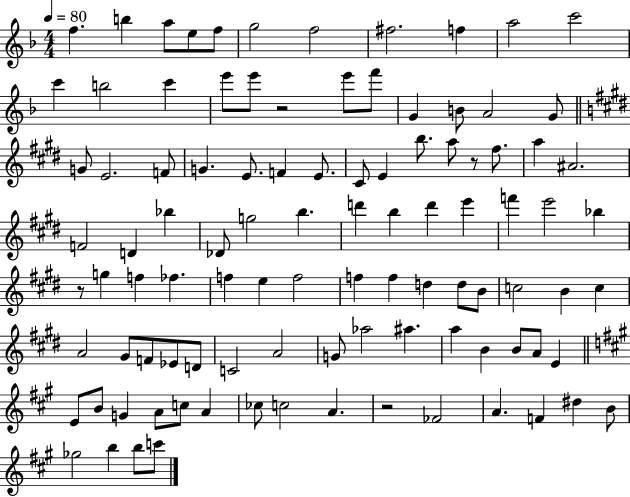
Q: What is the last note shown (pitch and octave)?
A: C6